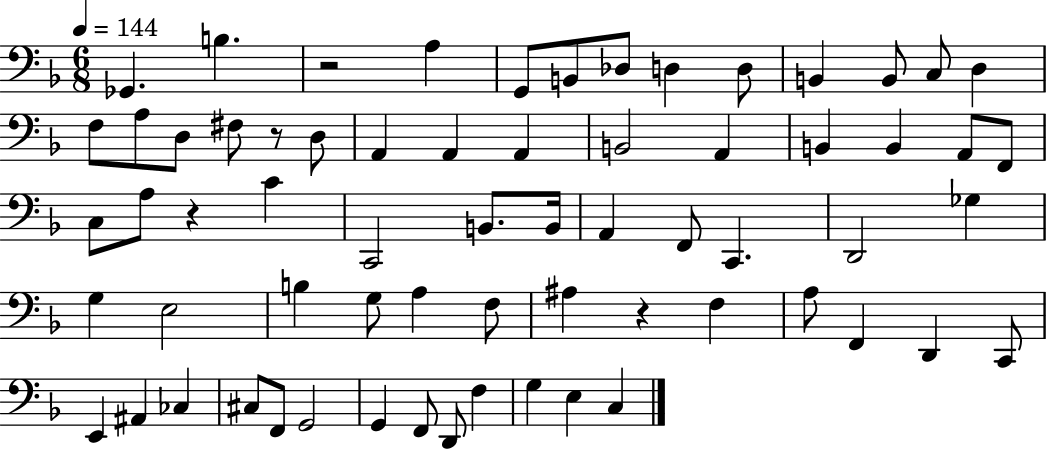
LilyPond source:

{
  \clef bass
  \numericTimeSignature
  \time 6/8
  \key f \major
  \tempo 4 = 144
  ges,4. b4. | r2 a4 | g,8 b,8 des8 d4 d8 | b,4 b,8 c8 d4 | \break f8 a8 d8 fis8 r8 d8 | a,4 a,4 a,4 | b,2 a,4 | b,4 b,4 a,8 f,8 | \break c8 a8 r4 c'4 | c,2 b,8. b,16 | a,4 f,8 c,4. | d,2 ges4 | \break g4 e2 | b4 g8 a4 f8 | ais4 r4 f4 | a8 f,4 d,4 c,8 | \break e,4 ais,4 ces4 | cis8 f,8 g,2 | g,4 f,8 d,8 f4 | g4 e4 c4 | \break \bar "|."
}